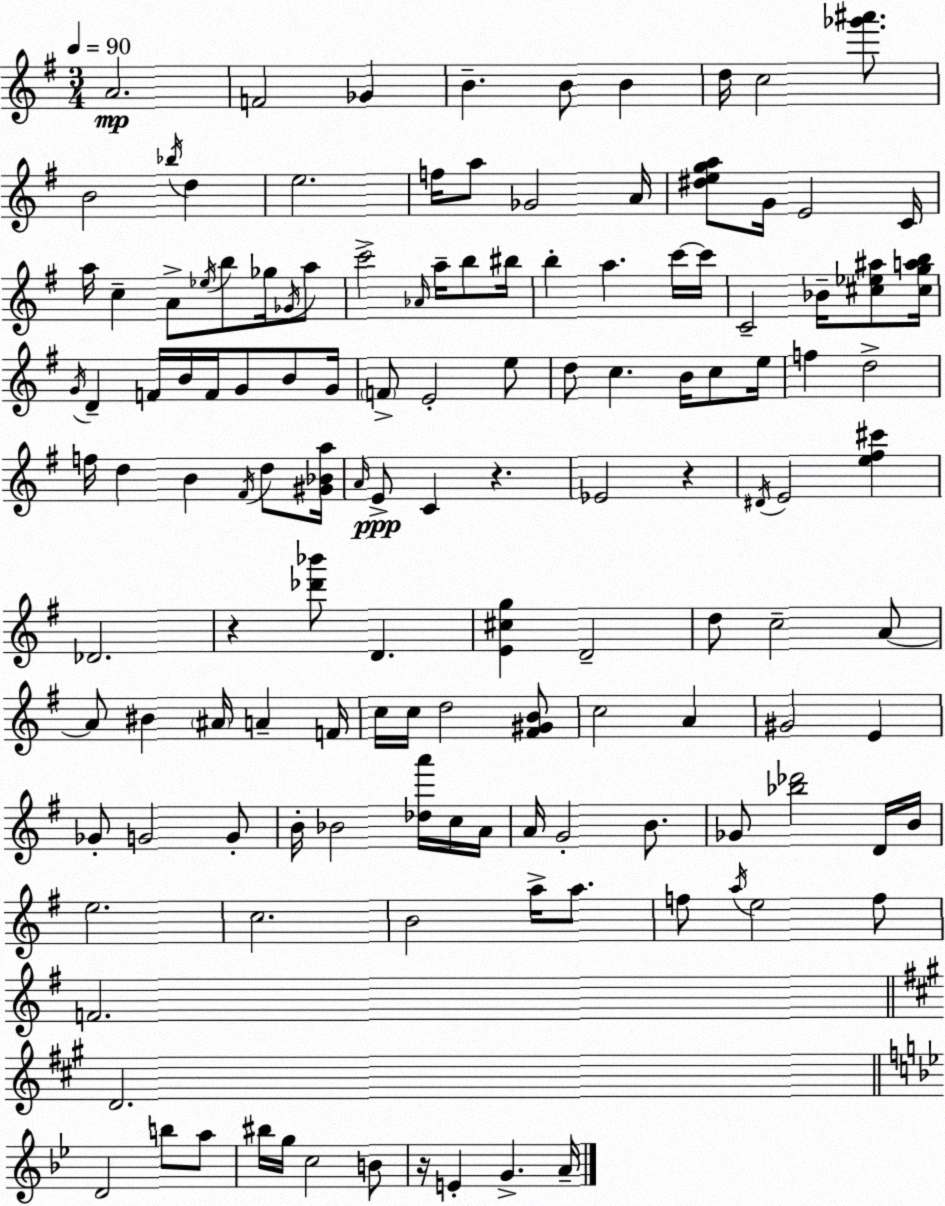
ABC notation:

X:1
T:
M:3/4
L:1/8
Q:1/4=90
K:Em
!mp!A6 | =F4 _G2 | !tenuto!B3 B B2 | d/2 c4 [_g'^a']3/2 |
B4 {/_b/2} d2 | e6 | =f/2 a _G4 A/2 | [^dega] G/2 E4 C/2 |
a/2 !tenuto!c2 !accent!A {/_e/2} b _g/2 {/_G/2} a | !accent!c'4 {_A/2} !tenuto!=a/2 b ^b/2 | .b2 a3 c'/2- c'/2 | !tenuto!C4 !tenuto!_B/2 [^c_e^a] [^cg=a=b]/2 |
{/G/2} !tenuto!D2 =F/2 B/2 =F/2 G B G/2 | !accent!=F .E4 e | d c3 B/2 c e/2 | =f2 !accent!d4 |
=f/2 d2 B2 {/^F/2} d [^G_Ba]/2 | {A/2} !ppp!!accent!E C2 z3 | _E4 z2 | {/^D/2} E4 [ef^c']2 |
_D6 | z2 [_d'_b'] =D3 | [E^cg]2 !tenuto!D4 | d !tenuto!c4 A- |
A ^B2 ^A/2 !tenuto!=A2 =F/2 | c/2 c/2 d4 [F^GB] | c4 A2 | ^G4 E2 |
._G =G4 .=G | .B/2 _B4 [_da']/2 c/2 A/2 | A/2 .G4 B3/2 | _G [_b_d']4 =D/2 =B/2 |
e6 | c6 | B4 !accent!a/2 a3/2 | =f {/a/2} e4 =f |
=F6 ||
K:A
D6 ||
K:Bb
D4 =b a | ^b/2 g/2 c4 =B | z/2 .=E2 !accent!G3 !tenuto!A/2 |]